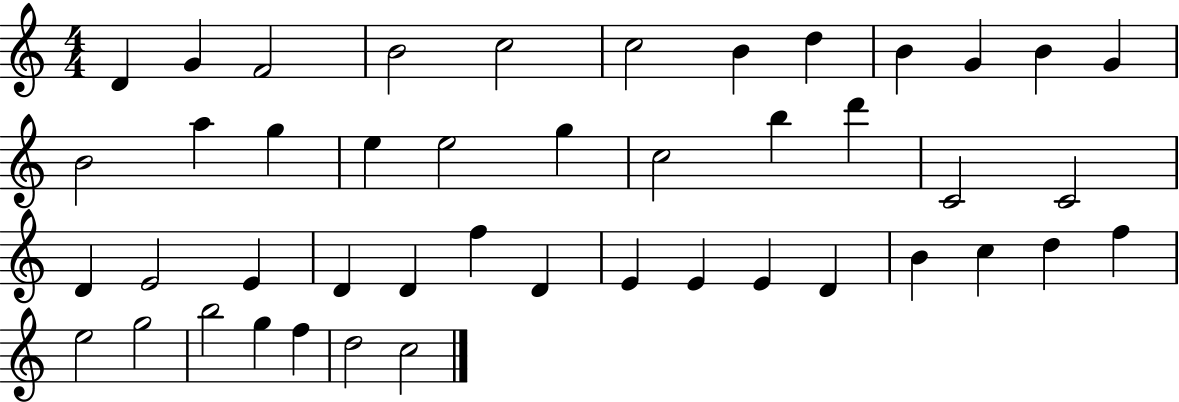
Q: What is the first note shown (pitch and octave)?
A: D4